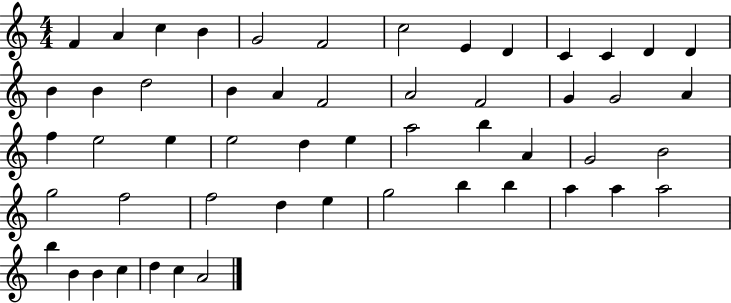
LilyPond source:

{
  \clef treble
  \numericTimeSignature
  \time 4/4
  \key c \major
  f'4 a'4 c''4 b'4 | g'2 f'2 | c''2 e'4 d'4 | c'4 c'4 d'4 d'4 | \break b'4 b'4 d''2 | b'4 a'4 f'2 | a'2 f'2 | g'4 g'2 a'4 | \break f''4 e''2 e''4 | e''2 d''4 e''4 | a''2 b''4 a'4 | g'2 b'2 | \break g''2 f''2 | f''2 d''4 e''4 | g''2 b''4 b''4 | a''4 a''4 a''2 | \break b''4 b'4 b'4 c''4 | d''4 c''4 a'2 | \bar "|."
}